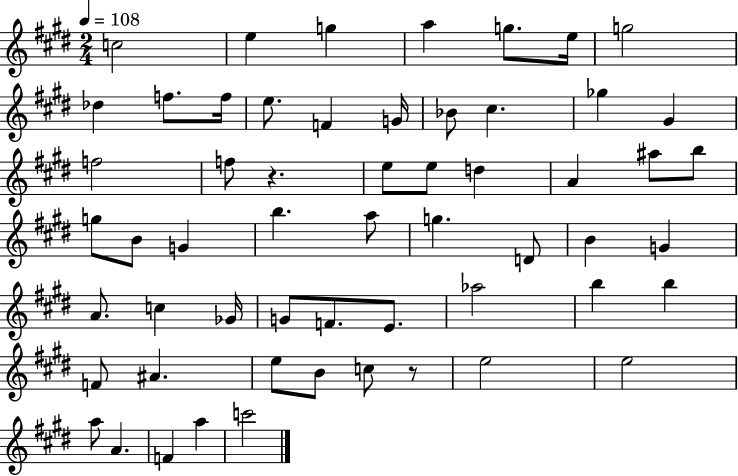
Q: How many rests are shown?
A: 2